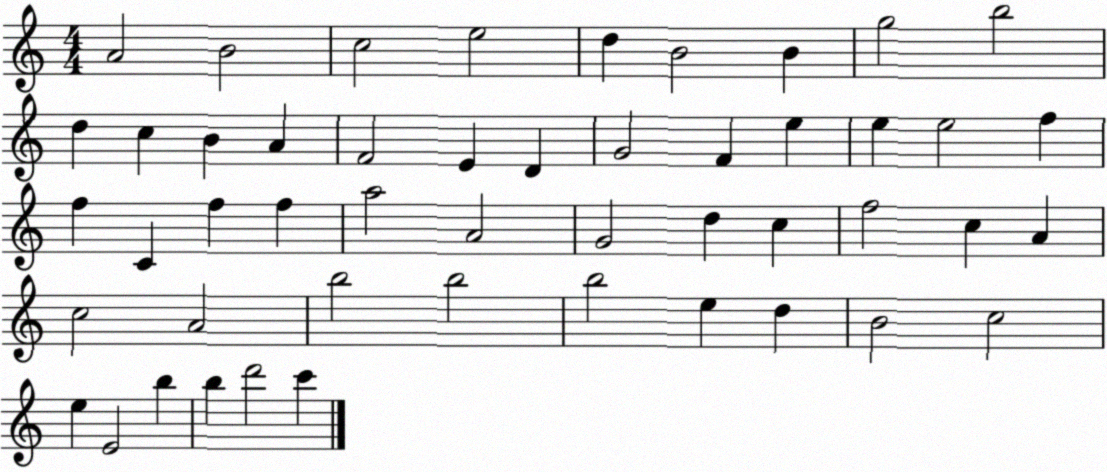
X:1
T:
M:4/4
L:1/8
K:C
A4 B4 | c4 e4 | d2 B4 B2 | g4 b4 |
d2 c2 B2 A2 | F4 E2 D2 | G4 F2 e2 | e2 e4 f2 |
f2 C2 f2 f2 | a4 A4 | G4 d2 c2 | f4 c2 A2 |
c4 A4 | b4 b4 | b4 e2 d2 | B4 c4 |
e2 E4 b2 | b2 d'4 c'2 |]